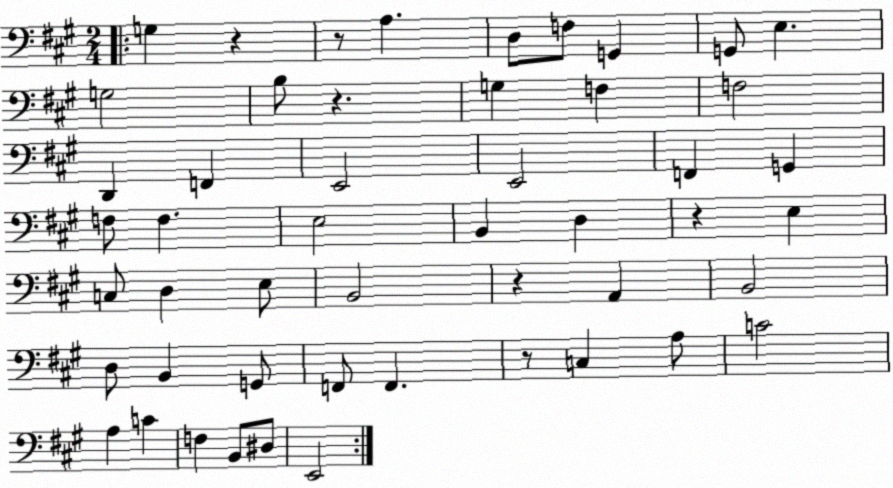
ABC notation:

X:1
T:
M:2/4
L:1/8
K:A clef=bass
|: =G,2 z2 | z A,3 | D, =F, =G,,2 | =G,, E,3 |
=G,4 | B, z3 | =G,2 =F,2 | =F,4 |
D,,2 =F,,2 | E,,4 | E,,4 | =F,,2 =G,,2 |
=F, =F,3 | E,4 | B,,2 D,2 | z2 E,2 |
=C, D,2 E, | B,,4 | z2 A,,2 | B,,4 |
D, B,,2 =G,, | =F,, =F,,3 | z =C,2 A, | =C4 |
A,2 =C2 | =F,2 B,, ^D, | E,,4 :|